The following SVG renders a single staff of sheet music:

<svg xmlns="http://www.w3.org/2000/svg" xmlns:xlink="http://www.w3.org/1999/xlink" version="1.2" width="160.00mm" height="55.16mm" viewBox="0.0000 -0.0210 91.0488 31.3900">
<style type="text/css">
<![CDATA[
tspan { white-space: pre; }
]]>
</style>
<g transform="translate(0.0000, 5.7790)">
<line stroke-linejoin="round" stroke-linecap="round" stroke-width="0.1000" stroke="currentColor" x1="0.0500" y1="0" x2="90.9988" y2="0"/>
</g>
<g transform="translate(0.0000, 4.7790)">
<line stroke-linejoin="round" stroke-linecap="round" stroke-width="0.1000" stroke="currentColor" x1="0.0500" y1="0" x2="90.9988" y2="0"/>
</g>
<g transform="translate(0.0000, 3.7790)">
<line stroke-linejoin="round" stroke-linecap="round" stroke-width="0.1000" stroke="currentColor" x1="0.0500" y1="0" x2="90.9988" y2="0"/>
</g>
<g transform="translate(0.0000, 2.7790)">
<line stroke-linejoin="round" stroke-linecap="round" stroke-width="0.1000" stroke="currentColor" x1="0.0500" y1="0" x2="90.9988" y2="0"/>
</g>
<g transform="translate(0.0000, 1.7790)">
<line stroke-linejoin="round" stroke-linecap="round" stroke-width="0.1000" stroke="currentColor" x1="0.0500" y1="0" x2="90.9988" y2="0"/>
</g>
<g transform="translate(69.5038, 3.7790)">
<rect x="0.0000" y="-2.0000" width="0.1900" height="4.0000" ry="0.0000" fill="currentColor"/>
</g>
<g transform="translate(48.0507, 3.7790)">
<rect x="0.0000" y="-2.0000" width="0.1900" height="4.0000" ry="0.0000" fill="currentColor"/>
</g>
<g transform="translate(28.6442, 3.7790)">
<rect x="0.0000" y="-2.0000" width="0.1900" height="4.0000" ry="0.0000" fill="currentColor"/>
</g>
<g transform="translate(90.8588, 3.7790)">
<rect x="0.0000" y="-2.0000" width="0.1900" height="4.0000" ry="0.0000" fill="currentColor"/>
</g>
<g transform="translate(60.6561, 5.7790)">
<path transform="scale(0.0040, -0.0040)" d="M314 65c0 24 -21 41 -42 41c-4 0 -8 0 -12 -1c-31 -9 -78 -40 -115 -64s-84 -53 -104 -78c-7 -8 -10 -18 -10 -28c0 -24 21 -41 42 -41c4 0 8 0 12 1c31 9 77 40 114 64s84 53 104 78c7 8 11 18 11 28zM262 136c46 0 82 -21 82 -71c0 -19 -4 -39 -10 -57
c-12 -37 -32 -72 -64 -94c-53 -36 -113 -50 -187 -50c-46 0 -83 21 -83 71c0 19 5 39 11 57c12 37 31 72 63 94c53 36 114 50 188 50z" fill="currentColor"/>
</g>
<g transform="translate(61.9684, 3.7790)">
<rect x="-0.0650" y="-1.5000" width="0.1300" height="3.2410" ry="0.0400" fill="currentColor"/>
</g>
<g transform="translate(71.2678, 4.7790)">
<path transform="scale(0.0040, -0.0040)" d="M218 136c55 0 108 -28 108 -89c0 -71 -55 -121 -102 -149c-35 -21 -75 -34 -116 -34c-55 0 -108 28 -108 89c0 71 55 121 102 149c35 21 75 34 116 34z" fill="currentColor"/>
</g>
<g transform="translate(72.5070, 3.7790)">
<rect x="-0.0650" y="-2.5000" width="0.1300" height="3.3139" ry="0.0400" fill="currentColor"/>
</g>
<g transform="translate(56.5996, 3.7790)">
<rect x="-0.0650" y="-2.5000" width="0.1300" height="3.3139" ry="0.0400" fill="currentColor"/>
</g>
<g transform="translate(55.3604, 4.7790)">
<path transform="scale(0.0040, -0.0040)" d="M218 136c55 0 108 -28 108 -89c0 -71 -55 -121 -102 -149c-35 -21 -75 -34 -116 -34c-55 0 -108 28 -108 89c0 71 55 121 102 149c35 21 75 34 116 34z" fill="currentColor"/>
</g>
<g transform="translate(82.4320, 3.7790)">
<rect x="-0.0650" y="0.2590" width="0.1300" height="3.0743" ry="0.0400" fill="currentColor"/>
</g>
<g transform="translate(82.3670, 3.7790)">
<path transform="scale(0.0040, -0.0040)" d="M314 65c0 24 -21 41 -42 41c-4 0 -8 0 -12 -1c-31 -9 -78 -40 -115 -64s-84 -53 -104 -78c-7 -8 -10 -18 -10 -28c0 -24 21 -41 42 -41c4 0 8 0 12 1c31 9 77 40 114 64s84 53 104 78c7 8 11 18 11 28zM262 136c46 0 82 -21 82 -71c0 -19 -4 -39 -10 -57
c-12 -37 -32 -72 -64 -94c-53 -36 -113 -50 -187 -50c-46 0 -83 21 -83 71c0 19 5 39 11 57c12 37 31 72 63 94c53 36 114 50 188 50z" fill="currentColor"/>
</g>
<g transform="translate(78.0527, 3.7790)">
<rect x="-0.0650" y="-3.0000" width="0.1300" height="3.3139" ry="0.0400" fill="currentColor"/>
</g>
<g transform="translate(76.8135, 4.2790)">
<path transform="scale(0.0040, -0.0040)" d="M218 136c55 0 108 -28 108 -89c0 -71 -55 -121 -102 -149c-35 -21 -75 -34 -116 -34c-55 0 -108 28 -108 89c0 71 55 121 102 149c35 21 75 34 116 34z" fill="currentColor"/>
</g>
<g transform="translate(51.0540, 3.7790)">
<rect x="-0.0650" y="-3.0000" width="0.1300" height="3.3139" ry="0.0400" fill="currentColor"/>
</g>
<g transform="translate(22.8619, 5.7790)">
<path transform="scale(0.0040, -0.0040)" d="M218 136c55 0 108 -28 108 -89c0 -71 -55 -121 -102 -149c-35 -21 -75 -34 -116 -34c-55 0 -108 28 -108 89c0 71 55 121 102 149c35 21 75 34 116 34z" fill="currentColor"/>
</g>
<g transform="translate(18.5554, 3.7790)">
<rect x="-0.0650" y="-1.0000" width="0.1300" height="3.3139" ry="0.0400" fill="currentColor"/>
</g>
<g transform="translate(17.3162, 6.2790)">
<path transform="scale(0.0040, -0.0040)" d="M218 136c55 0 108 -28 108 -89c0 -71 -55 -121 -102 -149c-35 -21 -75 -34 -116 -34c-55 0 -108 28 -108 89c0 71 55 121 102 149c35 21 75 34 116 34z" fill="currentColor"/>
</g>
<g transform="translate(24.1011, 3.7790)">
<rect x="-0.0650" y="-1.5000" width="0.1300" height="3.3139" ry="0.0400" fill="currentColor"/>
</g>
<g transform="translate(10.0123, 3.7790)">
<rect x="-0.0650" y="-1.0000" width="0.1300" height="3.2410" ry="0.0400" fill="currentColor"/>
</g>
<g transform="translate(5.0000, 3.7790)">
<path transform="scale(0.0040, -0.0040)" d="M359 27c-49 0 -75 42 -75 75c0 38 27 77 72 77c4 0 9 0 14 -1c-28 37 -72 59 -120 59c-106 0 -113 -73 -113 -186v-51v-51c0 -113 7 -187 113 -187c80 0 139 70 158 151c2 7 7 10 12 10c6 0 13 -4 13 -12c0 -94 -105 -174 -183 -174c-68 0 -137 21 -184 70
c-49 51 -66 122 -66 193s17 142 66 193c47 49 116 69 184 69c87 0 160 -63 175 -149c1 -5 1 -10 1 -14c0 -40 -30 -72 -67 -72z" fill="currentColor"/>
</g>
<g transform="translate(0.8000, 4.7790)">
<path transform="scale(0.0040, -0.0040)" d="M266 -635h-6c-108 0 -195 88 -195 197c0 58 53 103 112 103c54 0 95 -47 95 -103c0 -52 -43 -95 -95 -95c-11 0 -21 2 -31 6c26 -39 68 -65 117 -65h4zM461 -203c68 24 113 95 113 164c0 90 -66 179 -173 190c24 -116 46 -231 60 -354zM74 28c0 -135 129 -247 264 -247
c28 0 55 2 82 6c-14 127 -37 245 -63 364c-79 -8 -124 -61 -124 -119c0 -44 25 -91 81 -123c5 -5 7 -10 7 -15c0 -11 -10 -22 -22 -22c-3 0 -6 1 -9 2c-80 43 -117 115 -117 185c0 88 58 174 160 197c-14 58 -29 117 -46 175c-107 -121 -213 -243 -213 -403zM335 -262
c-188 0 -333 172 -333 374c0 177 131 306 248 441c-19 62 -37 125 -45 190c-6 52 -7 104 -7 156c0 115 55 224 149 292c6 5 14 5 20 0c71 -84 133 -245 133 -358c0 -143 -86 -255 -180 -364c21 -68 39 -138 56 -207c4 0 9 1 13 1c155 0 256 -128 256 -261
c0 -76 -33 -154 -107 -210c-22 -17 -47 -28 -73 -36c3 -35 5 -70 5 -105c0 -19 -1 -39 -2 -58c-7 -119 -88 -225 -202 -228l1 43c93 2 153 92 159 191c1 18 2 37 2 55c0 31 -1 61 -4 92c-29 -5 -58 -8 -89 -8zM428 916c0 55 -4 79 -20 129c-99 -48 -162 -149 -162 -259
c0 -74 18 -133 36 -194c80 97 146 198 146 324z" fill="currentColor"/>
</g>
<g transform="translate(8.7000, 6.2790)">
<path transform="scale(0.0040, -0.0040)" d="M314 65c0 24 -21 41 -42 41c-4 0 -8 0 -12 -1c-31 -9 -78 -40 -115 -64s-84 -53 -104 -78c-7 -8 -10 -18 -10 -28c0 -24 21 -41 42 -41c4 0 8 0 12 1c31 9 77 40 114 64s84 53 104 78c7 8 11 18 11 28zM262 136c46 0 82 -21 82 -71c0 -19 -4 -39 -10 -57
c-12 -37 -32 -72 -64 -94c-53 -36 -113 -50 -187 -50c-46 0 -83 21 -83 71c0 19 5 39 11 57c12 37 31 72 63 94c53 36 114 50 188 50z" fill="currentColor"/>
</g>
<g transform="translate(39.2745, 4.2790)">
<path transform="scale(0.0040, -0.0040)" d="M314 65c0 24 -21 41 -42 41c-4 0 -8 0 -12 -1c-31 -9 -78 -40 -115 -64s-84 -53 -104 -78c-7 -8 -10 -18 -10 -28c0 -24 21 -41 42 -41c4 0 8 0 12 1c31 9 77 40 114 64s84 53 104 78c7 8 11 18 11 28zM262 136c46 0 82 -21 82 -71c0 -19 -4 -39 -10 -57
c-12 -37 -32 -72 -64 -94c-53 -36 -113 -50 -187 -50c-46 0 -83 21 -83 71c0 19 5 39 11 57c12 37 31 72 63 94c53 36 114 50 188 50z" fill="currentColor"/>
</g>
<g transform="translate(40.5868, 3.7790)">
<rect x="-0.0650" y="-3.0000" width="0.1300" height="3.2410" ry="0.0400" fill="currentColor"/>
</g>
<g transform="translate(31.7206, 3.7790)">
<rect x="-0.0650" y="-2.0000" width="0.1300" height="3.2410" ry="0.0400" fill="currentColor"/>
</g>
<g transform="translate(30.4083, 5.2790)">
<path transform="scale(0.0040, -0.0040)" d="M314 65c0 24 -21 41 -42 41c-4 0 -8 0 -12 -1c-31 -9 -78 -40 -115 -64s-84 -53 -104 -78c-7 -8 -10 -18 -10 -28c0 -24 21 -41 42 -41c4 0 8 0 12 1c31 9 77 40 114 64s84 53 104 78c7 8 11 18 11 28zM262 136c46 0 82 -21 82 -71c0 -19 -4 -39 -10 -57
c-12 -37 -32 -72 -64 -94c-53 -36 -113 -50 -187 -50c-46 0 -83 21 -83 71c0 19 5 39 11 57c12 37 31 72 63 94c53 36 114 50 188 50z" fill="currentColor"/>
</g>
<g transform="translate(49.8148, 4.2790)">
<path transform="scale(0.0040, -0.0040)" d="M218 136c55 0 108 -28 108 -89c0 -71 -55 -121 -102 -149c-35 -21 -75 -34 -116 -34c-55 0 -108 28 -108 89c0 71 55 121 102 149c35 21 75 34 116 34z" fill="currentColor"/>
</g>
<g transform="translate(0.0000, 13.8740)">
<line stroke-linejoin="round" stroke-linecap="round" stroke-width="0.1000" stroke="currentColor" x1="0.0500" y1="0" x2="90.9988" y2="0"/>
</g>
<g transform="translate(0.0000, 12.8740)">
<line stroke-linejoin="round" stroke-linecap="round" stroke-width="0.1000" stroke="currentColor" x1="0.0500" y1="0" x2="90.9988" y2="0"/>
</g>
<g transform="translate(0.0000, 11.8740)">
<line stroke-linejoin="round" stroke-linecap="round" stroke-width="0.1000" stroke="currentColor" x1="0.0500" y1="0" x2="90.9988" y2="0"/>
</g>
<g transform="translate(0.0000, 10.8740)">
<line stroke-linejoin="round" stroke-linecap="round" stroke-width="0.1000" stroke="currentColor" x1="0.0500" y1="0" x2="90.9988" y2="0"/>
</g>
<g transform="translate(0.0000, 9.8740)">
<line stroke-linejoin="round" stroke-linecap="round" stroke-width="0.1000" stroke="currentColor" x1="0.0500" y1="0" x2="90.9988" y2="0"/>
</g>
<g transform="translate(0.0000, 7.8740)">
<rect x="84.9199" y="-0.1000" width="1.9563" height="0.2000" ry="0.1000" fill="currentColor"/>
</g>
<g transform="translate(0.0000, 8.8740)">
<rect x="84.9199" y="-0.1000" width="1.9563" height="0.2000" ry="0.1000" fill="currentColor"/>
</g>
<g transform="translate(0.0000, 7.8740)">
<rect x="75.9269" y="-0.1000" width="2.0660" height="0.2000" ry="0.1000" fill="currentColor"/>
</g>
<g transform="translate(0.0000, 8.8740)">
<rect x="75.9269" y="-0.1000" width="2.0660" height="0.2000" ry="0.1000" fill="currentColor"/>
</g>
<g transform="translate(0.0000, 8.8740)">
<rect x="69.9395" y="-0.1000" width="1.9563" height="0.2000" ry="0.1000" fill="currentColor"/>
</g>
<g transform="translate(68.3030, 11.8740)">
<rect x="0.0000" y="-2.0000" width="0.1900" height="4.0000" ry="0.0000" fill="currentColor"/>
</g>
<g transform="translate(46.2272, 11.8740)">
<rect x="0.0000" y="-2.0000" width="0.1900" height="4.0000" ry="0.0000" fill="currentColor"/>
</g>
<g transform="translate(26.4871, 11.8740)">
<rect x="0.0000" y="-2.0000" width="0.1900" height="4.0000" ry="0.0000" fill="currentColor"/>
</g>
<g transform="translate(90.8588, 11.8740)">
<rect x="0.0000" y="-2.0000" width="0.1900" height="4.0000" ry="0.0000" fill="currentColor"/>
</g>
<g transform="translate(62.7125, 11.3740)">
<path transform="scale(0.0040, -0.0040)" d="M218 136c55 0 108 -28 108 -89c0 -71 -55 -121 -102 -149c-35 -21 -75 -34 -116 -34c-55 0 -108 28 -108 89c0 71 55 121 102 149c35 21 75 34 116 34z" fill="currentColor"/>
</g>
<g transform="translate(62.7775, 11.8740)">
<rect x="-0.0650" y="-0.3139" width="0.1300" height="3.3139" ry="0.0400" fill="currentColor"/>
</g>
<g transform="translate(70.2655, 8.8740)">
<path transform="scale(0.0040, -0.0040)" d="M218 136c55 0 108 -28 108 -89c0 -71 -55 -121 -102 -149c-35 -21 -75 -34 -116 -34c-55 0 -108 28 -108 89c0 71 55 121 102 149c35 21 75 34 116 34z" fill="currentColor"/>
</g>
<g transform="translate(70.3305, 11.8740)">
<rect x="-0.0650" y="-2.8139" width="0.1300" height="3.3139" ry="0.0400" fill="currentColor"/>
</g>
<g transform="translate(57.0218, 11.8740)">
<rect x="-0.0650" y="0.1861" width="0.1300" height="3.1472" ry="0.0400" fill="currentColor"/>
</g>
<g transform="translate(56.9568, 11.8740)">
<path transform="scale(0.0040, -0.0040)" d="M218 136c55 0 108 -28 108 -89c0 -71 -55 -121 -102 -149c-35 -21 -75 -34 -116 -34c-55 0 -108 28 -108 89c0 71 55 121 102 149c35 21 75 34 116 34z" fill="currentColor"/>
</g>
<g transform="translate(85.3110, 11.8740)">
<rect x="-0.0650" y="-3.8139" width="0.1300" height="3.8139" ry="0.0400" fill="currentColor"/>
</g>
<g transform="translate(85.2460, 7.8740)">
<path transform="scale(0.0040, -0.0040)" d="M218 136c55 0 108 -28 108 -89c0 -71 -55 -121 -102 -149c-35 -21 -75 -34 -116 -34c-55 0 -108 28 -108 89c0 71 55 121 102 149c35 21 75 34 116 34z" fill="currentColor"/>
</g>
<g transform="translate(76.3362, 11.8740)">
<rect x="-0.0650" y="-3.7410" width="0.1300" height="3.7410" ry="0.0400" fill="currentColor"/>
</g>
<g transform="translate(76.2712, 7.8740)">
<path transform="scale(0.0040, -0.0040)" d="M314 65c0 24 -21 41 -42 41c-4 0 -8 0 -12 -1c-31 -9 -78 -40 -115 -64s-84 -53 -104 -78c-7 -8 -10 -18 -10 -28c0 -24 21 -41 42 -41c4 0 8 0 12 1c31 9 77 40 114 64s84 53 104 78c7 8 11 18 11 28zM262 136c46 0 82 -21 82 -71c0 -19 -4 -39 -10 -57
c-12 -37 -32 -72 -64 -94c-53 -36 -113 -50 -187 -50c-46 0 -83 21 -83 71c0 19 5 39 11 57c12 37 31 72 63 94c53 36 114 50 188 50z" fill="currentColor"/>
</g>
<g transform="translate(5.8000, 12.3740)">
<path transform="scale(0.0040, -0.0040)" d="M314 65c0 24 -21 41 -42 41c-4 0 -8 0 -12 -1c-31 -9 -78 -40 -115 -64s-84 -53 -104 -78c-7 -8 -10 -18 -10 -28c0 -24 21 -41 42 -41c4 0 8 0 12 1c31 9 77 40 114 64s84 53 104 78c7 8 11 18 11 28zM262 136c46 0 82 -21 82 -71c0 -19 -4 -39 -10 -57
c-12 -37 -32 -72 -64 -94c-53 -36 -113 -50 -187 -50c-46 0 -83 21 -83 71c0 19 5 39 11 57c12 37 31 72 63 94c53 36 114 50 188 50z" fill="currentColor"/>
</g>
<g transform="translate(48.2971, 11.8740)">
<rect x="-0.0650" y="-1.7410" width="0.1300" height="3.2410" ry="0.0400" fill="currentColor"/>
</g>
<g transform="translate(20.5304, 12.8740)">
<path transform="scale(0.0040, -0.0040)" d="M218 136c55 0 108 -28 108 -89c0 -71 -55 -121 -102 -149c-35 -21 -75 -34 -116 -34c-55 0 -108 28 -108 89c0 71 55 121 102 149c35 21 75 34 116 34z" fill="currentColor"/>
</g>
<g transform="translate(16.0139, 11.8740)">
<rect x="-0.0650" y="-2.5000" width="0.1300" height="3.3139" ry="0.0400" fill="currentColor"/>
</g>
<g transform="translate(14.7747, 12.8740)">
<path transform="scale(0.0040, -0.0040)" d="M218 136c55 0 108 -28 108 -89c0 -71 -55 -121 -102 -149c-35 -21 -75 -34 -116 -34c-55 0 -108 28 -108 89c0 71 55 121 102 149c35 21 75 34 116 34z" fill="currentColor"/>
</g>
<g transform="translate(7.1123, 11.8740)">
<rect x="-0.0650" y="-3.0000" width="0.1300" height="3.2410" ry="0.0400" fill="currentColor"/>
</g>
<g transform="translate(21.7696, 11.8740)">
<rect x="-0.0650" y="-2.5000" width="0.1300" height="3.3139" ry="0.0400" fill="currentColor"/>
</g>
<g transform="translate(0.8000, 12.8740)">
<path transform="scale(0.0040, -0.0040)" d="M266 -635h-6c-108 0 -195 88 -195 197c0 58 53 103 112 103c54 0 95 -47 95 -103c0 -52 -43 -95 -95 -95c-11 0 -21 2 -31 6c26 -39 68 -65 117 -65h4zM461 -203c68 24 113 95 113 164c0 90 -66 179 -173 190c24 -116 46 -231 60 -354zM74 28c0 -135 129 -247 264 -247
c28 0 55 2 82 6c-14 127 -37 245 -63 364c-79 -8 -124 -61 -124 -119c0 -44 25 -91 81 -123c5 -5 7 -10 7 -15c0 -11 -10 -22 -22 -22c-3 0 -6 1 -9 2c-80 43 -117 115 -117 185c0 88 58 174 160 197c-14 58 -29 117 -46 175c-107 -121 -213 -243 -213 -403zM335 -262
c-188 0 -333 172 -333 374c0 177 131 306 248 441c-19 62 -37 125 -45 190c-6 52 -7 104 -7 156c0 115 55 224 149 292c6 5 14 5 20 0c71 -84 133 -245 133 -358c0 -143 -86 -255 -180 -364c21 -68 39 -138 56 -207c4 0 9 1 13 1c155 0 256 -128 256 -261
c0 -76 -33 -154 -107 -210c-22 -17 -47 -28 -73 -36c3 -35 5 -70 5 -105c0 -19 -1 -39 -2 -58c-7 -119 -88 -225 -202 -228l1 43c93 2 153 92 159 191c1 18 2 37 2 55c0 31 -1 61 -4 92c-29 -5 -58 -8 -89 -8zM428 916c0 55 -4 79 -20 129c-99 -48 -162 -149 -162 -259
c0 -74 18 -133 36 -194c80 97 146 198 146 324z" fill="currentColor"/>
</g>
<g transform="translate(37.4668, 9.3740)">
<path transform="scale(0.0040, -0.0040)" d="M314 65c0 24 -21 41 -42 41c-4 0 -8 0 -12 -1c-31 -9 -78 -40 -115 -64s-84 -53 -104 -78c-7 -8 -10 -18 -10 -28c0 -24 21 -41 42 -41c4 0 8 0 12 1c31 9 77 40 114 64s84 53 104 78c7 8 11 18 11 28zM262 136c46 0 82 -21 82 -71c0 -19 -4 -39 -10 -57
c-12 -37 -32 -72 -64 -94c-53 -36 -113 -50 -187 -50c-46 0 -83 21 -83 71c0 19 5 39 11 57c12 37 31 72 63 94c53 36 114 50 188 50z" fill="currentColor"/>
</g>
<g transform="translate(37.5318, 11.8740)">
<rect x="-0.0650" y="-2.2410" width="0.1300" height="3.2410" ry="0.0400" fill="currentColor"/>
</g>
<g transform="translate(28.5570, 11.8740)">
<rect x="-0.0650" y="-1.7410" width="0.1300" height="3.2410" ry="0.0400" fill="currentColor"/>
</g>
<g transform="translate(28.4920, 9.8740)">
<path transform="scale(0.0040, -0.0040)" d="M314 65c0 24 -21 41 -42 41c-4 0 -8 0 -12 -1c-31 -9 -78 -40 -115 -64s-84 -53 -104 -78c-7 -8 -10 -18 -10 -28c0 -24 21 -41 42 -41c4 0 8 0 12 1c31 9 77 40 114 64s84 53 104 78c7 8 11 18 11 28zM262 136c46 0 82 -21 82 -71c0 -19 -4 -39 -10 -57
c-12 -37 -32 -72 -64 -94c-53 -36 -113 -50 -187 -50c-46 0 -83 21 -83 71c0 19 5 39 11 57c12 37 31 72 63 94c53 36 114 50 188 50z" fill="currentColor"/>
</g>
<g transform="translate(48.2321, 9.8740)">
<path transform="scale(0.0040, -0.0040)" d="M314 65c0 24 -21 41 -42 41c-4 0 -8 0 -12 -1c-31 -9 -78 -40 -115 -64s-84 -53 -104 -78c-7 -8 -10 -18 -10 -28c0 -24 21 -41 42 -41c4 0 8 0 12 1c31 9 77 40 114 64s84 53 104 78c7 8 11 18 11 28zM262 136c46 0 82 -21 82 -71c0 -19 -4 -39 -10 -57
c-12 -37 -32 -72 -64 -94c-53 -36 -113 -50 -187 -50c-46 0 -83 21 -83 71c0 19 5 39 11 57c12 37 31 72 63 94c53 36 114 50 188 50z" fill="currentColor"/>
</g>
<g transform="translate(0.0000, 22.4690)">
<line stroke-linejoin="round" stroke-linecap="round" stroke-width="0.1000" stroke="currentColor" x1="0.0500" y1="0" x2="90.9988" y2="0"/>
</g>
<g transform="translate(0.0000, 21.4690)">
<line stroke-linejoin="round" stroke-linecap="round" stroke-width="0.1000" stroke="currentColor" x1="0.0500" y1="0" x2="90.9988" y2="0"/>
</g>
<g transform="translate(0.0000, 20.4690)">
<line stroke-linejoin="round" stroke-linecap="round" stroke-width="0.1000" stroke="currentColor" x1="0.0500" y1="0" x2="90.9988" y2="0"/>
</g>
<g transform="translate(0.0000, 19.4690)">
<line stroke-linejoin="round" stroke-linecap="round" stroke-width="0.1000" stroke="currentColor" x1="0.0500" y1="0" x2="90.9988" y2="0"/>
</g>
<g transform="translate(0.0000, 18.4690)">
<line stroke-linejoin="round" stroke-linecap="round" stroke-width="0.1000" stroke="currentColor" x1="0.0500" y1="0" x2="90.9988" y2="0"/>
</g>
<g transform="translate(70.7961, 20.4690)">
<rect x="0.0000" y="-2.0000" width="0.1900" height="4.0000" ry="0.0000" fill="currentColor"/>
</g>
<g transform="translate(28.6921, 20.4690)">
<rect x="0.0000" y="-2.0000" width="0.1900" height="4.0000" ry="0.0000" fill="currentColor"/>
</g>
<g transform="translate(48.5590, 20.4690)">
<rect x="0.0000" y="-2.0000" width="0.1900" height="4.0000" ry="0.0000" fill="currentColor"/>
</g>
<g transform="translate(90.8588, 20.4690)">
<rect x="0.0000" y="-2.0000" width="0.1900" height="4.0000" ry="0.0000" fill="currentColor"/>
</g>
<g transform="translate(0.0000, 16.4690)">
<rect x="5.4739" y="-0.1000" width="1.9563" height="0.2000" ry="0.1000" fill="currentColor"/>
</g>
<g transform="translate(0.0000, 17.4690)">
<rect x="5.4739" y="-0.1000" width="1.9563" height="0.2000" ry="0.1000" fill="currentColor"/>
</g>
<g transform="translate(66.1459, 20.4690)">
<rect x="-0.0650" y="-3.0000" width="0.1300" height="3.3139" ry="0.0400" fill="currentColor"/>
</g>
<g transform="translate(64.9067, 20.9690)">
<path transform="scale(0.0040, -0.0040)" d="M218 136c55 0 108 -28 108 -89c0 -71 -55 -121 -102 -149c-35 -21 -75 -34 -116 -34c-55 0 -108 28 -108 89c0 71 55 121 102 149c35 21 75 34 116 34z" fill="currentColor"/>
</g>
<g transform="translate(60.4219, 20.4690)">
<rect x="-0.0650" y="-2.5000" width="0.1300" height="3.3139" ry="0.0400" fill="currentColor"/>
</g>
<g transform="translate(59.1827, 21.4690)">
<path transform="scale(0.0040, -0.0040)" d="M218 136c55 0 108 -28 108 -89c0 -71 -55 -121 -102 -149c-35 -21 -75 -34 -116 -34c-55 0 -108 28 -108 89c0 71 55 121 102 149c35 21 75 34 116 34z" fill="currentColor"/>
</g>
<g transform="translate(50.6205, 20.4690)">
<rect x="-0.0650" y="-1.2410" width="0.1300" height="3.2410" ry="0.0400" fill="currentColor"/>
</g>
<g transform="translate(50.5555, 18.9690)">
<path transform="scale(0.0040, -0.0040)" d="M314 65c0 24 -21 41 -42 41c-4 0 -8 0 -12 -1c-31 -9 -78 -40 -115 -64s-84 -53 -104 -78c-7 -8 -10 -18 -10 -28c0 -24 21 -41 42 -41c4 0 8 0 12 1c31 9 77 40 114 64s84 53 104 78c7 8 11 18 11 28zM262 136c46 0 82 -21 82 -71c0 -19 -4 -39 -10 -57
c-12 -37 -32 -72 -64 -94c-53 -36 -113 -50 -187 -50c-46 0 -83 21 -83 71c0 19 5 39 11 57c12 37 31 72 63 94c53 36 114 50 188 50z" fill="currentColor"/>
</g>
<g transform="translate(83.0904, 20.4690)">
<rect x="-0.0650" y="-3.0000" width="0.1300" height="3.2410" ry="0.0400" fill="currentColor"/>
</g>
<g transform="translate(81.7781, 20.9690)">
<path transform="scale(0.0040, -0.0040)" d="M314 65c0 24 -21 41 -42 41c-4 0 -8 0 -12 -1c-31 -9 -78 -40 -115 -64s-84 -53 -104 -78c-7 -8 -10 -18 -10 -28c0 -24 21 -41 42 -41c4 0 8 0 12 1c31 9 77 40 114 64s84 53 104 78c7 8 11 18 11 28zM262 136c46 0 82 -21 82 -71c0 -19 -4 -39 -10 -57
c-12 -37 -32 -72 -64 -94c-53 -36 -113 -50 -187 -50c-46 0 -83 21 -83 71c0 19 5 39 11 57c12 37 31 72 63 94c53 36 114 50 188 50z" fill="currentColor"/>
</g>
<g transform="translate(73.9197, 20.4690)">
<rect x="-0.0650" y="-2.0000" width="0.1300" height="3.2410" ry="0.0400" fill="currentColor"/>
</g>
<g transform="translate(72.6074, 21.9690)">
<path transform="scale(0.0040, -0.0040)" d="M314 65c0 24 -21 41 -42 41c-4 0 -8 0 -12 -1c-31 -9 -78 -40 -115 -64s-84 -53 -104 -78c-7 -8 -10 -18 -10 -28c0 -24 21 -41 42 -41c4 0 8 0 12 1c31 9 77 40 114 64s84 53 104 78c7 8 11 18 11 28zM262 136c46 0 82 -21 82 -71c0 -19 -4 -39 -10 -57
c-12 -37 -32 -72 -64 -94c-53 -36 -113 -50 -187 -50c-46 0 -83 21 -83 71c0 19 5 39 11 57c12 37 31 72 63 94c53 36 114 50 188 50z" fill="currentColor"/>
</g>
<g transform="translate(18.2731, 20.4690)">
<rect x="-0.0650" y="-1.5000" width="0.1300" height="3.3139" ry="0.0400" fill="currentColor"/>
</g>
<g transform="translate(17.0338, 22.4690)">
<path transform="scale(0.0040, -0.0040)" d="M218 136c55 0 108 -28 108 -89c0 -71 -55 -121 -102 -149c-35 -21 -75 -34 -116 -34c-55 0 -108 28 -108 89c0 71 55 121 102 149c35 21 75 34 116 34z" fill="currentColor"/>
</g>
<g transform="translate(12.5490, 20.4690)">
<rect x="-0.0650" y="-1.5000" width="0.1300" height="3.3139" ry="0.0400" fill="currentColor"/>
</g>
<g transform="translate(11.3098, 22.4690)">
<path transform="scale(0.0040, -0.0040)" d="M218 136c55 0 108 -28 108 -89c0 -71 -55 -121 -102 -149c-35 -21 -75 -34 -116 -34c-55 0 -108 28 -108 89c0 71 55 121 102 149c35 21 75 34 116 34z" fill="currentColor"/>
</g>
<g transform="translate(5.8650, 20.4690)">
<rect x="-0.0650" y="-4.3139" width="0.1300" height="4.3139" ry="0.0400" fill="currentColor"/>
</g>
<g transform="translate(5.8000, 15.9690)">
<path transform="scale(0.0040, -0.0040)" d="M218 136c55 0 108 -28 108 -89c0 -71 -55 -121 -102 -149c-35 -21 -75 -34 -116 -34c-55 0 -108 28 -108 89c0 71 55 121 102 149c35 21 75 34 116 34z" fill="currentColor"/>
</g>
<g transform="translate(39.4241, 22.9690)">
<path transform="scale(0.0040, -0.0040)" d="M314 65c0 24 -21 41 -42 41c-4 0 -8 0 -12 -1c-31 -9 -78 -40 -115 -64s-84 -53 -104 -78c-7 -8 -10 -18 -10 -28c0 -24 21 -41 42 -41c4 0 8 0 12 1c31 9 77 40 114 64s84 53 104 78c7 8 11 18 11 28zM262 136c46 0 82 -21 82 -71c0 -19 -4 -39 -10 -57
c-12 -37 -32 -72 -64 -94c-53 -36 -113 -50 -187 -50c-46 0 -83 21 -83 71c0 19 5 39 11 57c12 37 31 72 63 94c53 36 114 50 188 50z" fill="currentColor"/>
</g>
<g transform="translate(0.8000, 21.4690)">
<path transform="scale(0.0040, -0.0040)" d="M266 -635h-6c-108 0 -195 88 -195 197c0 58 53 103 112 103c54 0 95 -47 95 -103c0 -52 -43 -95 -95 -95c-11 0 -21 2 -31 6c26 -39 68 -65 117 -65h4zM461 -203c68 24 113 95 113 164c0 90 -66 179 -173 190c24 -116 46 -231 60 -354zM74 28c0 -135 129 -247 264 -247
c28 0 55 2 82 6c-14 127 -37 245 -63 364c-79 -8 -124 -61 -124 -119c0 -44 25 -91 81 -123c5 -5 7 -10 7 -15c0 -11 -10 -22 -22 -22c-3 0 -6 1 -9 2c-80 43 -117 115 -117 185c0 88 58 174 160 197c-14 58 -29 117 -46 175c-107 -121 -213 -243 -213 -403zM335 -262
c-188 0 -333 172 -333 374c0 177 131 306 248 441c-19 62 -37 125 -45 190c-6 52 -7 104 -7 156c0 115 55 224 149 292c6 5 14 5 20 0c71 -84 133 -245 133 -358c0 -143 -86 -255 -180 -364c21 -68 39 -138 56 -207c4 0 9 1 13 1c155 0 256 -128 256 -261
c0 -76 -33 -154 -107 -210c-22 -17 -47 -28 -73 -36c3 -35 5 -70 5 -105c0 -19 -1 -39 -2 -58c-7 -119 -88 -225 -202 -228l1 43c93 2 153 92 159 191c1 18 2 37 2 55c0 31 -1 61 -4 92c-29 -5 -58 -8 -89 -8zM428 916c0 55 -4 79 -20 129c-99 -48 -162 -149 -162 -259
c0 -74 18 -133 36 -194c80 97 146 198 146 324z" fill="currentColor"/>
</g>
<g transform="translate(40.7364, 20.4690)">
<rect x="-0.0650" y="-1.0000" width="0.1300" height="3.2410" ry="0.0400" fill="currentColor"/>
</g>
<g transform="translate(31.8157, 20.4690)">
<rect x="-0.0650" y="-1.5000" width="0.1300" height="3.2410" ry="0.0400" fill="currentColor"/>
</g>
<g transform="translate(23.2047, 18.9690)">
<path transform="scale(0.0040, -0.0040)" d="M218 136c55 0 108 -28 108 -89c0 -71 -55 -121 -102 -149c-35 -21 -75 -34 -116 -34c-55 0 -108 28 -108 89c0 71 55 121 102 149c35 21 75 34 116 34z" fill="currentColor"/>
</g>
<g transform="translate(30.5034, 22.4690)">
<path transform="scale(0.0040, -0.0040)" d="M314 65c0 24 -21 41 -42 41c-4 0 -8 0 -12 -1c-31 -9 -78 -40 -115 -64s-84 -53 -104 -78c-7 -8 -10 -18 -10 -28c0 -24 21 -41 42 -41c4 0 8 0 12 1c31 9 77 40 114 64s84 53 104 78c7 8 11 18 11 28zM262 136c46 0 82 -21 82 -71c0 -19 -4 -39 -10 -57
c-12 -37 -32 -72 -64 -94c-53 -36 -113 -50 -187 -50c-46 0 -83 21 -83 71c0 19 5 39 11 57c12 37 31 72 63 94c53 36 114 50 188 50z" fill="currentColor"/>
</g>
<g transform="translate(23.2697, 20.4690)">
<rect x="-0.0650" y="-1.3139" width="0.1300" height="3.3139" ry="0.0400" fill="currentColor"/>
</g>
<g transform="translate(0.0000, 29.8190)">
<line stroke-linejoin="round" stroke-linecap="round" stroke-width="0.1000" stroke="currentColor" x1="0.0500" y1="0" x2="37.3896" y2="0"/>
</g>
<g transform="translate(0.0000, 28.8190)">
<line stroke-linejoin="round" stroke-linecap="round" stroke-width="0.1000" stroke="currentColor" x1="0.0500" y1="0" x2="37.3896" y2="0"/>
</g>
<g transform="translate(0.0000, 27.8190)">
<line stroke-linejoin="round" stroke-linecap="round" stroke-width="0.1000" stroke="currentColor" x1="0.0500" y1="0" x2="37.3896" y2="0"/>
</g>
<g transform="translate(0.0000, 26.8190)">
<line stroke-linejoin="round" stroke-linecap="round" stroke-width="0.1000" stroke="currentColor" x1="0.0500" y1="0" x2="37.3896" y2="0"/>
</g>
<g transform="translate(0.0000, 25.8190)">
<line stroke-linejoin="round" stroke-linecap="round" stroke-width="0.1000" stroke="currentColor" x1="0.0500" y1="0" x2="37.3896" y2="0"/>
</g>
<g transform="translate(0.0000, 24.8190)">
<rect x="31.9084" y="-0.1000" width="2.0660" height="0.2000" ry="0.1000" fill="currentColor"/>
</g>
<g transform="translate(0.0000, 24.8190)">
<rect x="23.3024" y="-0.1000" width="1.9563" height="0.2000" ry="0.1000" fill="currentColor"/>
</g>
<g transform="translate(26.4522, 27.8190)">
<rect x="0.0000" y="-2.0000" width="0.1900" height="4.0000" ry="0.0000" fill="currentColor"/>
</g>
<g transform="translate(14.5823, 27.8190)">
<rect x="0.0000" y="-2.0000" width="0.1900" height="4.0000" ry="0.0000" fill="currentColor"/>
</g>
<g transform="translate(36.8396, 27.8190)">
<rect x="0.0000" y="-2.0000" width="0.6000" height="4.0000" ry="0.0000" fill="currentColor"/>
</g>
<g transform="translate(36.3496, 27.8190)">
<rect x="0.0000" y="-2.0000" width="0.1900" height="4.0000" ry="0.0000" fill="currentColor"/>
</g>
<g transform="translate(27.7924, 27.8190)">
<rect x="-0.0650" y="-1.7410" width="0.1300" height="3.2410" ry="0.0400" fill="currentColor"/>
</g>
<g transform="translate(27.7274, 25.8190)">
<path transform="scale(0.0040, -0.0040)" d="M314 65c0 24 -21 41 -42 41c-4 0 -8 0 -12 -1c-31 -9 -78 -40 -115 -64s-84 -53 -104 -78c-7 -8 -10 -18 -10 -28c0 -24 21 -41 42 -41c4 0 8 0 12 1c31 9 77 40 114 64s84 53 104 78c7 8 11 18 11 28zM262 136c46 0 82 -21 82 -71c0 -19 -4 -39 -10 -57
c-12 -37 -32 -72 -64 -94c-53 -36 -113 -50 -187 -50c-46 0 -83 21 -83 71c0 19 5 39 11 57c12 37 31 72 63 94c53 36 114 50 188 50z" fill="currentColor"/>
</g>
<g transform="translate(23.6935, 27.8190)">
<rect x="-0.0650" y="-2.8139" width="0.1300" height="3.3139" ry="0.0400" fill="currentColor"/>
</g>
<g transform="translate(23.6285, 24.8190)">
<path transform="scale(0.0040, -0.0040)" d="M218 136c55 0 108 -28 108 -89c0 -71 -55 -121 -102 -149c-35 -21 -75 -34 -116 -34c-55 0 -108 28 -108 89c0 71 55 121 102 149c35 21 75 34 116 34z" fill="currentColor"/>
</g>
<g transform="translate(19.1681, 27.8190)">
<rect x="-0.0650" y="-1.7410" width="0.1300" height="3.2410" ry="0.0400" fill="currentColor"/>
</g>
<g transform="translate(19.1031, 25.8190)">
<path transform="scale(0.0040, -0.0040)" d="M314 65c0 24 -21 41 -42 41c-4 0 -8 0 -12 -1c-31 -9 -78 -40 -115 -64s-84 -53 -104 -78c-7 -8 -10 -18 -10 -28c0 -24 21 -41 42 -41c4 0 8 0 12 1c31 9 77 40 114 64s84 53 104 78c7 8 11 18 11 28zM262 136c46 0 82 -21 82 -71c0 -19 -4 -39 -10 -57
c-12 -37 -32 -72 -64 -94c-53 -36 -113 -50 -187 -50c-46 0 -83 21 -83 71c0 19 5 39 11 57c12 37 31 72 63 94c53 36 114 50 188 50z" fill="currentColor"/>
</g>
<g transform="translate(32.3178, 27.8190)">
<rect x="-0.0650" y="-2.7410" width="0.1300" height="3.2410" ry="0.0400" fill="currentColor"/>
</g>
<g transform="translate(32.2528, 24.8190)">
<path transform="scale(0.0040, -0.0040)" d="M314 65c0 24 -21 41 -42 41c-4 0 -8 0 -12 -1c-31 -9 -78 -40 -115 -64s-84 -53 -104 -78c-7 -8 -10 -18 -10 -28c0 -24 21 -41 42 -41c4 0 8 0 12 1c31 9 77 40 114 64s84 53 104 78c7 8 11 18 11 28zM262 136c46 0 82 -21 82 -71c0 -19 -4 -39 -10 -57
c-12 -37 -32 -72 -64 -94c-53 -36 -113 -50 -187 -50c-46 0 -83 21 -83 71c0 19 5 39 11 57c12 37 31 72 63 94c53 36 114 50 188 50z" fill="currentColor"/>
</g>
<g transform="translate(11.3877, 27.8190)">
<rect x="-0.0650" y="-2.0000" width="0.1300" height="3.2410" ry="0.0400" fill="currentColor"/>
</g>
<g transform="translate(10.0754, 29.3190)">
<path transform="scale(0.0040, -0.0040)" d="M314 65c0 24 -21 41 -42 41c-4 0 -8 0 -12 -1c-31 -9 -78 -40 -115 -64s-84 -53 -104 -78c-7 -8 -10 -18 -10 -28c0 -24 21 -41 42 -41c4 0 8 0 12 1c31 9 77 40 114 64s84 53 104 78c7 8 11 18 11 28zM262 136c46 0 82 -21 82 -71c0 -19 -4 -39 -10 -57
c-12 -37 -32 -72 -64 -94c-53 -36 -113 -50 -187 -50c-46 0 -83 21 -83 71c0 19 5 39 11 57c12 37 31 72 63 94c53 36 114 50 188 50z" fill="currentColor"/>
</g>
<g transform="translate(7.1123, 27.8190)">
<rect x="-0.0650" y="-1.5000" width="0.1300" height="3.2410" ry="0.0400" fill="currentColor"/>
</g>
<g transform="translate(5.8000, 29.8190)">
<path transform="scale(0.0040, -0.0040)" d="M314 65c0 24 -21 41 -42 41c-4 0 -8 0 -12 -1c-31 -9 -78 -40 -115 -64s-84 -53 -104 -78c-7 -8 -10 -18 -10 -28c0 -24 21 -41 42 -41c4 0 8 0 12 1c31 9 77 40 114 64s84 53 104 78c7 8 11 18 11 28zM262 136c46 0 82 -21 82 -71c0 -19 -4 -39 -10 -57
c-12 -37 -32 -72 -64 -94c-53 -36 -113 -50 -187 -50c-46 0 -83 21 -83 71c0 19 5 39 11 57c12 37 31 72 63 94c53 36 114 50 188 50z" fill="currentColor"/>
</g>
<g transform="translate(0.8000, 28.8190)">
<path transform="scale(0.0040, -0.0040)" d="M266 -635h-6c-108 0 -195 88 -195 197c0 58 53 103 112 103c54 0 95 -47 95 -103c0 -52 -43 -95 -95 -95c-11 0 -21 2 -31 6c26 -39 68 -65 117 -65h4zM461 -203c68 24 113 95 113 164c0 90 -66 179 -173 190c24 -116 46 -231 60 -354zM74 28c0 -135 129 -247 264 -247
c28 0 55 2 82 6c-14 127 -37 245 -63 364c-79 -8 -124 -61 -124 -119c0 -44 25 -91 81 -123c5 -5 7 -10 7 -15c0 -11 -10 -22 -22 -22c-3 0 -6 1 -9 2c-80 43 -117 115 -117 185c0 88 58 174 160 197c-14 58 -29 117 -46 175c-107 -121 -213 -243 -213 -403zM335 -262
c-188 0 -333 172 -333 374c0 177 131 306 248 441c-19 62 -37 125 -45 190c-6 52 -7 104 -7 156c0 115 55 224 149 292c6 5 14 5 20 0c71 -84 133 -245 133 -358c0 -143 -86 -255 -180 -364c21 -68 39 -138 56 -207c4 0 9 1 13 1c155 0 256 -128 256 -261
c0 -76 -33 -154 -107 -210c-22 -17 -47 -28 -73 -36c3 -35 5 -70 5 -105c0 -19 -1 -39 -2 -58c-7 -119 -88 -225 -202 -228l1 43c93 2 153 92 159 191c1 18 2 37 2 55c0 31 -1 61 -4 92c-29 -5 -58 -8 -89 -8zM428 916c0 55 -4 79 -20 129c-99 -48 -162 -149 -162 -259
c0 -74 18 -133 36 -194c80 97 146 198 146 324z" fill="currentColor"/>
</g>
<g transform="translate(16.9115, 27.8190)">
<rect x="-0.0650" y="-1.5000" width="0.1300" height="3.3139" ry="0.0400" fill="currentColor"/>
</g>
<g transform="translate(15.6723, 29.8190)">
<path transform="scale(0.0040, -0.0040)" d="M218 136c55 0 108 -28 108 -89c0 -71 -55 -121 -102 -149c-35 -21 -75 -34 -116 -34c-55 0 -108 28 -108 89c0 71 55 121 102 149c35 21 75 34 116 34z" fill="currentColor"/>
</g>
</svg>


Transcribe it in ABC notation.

X:1
T:
M:C
L:1/8
K:C
D4 D2 E2 | F4 A4 | A2 G2 E4 | G2 A2 B4 |
A4 G2 G2 | f4 g4 | f4 B2 c2 | a2 c'4 c'2 |
d'2 E2 E2 e2 | E4 D4 | e4 G2 A2 | F4 A4 |
E4 F4 | E2 f4 a2 | f4 a4 |]